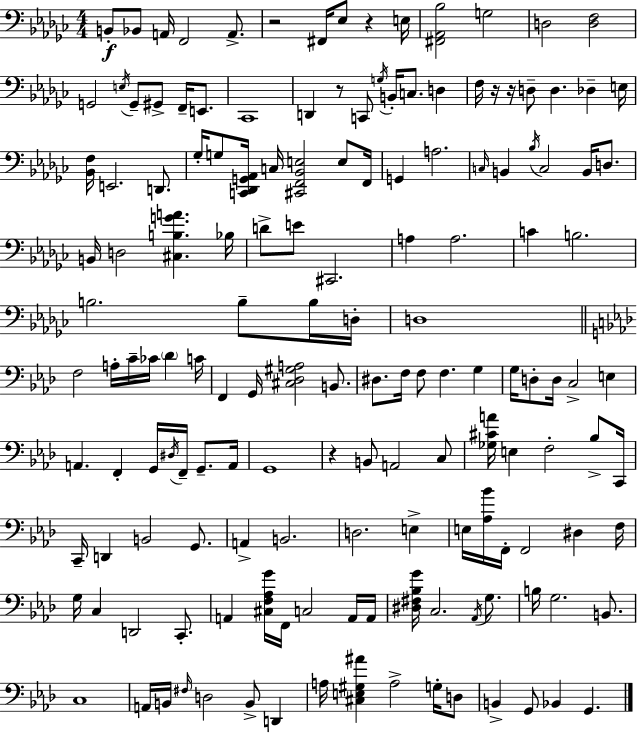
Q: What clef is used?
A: bass